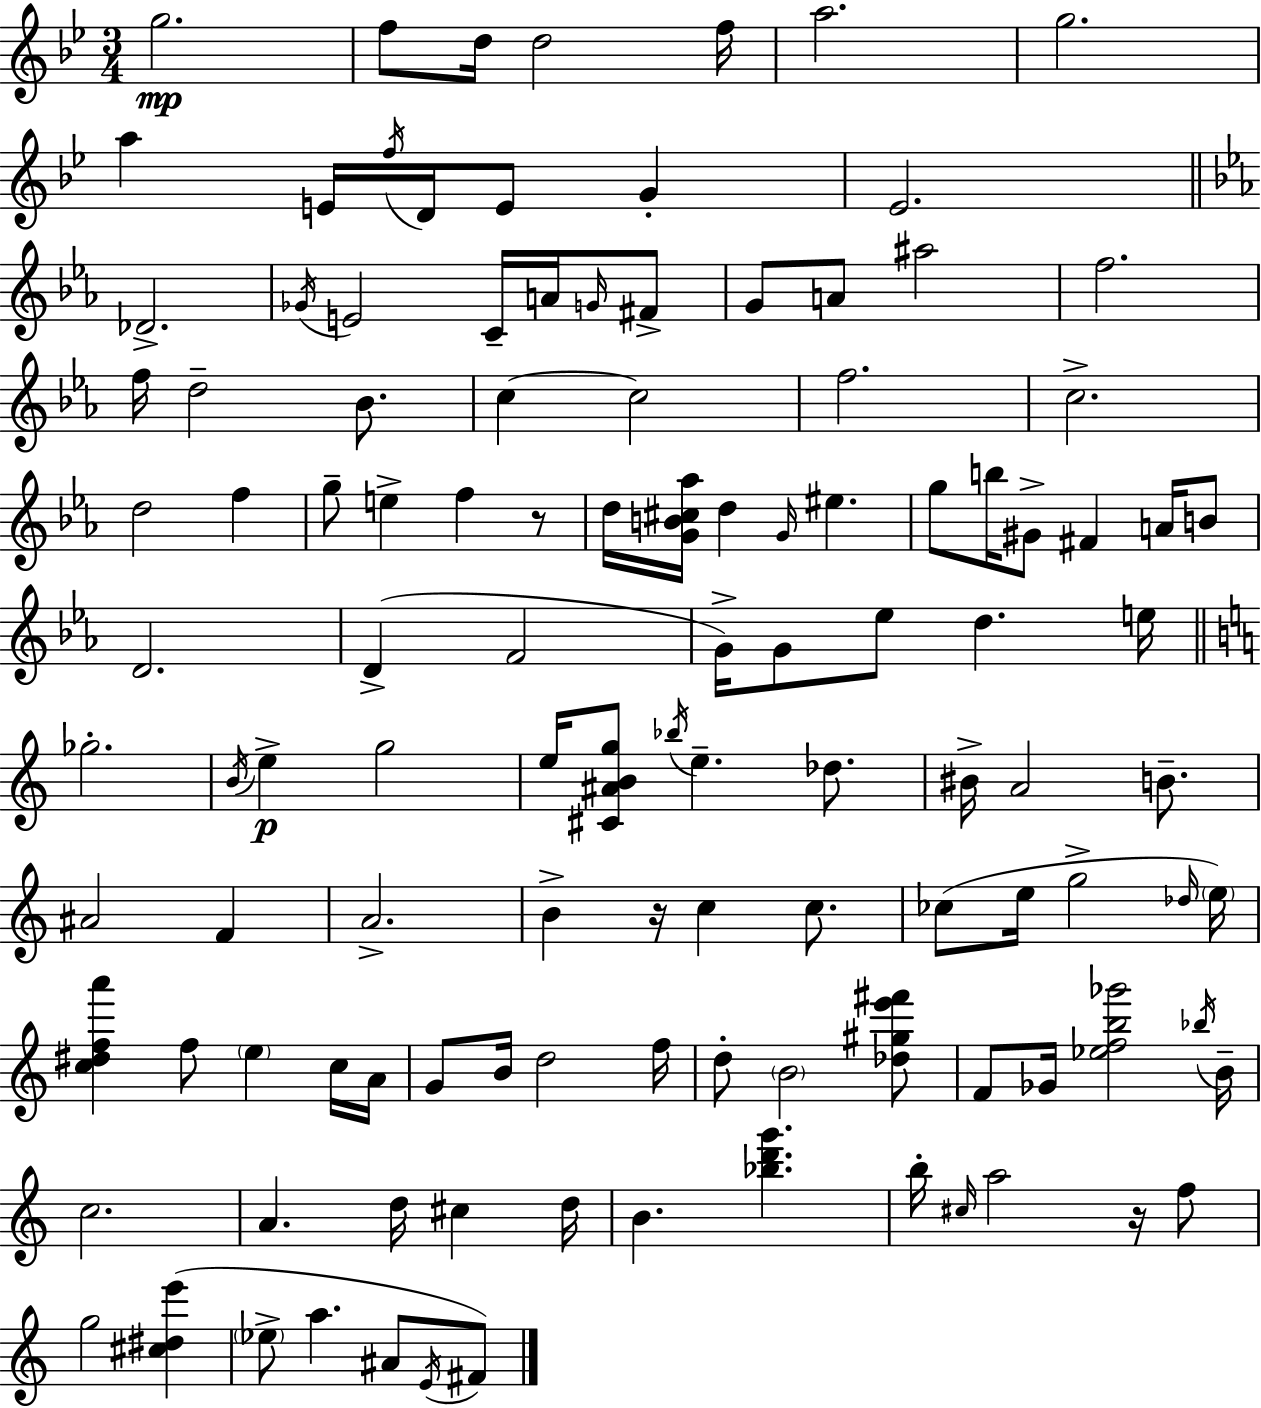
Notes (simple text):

G5/h. F5/e D5/s D5/h F5/s A5/h. G5/h. A5/q E4/s {F5/s} D4/s E4/e G4/q Eb4/h. Db4/h. {Gb4/s} E4/h C4/s A4/s {G4/s} F#4/e G4/e A4/e A#5/h F5/h. F5/s D5/h Bb4/e. C5/q C5/h F5/h. C5/h. D5/h F5/q G5/e E5/q F5/q R/e D5/s [G4,B4,C#5,Ab5]/s D5/q {G4/s} E#5/q. G5/e B5/s G#4/e F#4/q A4/s B4/e D4/h. D4/q F4/h G4/s G4/e Eb5/e D5/q. E5/s Gb5/h. {B4/s} E5/q G5/h E5/s [C#4,A#4,B4,G5]/e {Bb5/s} E5/q. Db5/e. B#4/s A4/h B4/e. A#4/h F4/q A4/h. B4/q R/s C5/q C5/e. Cb5/e E5/s G5/h {Db5/s} E5/s [C5,D#5,F5,A6]/q F5/e E5/q C5/s A4/s G4/e B4/s D5/h F5/s D5/e B4/h [Db5,G#5,E6,F#6]/e F4/e Gb4/s [Eb5,F5,B5,Gb6]/h {Bb5/s} B4/s C5/h. A4/q. D5/s C#5/q D5/s B4/q. [Bb5,D6,G6]/q. B5/s {C#5/s} A5/h R/s F5/e G5/h [C#5,D#5,E6]/q Eb5/e A5/q. A#4/e {E4/s} F#4/e